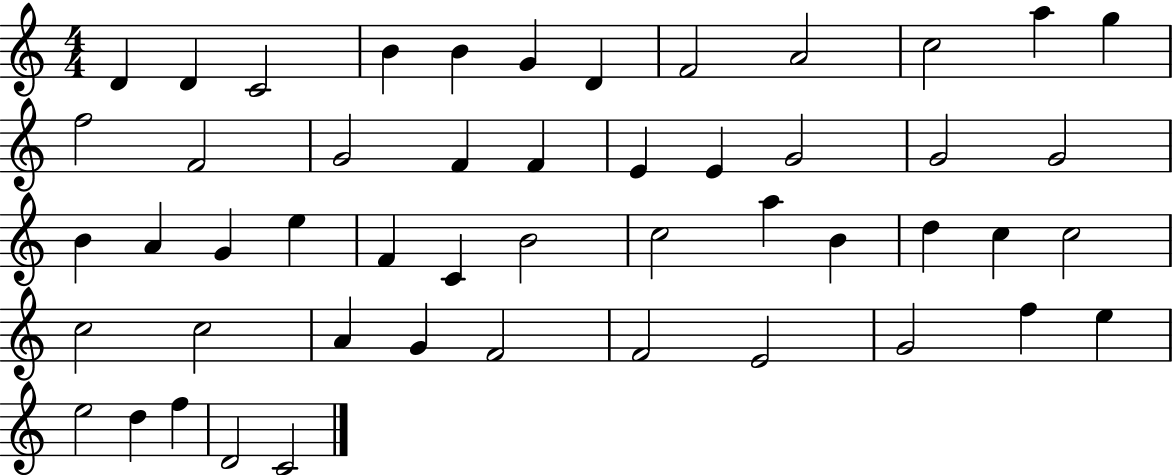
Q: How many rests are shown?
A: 0